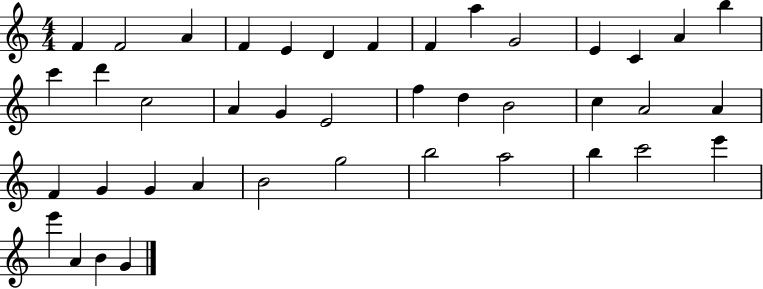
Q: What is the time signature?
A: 4/4